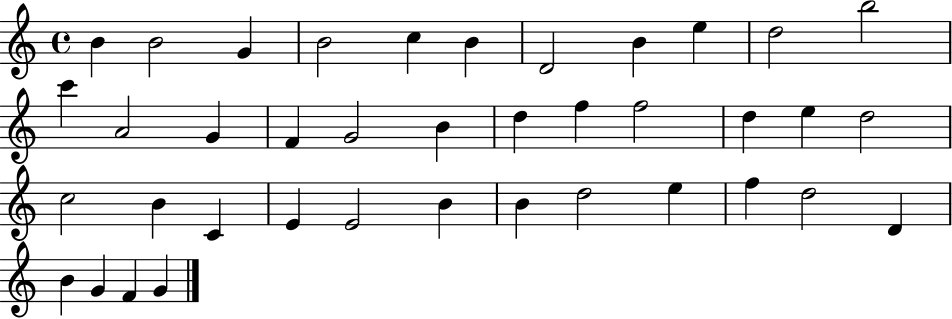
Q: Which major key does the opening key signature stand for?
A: C major